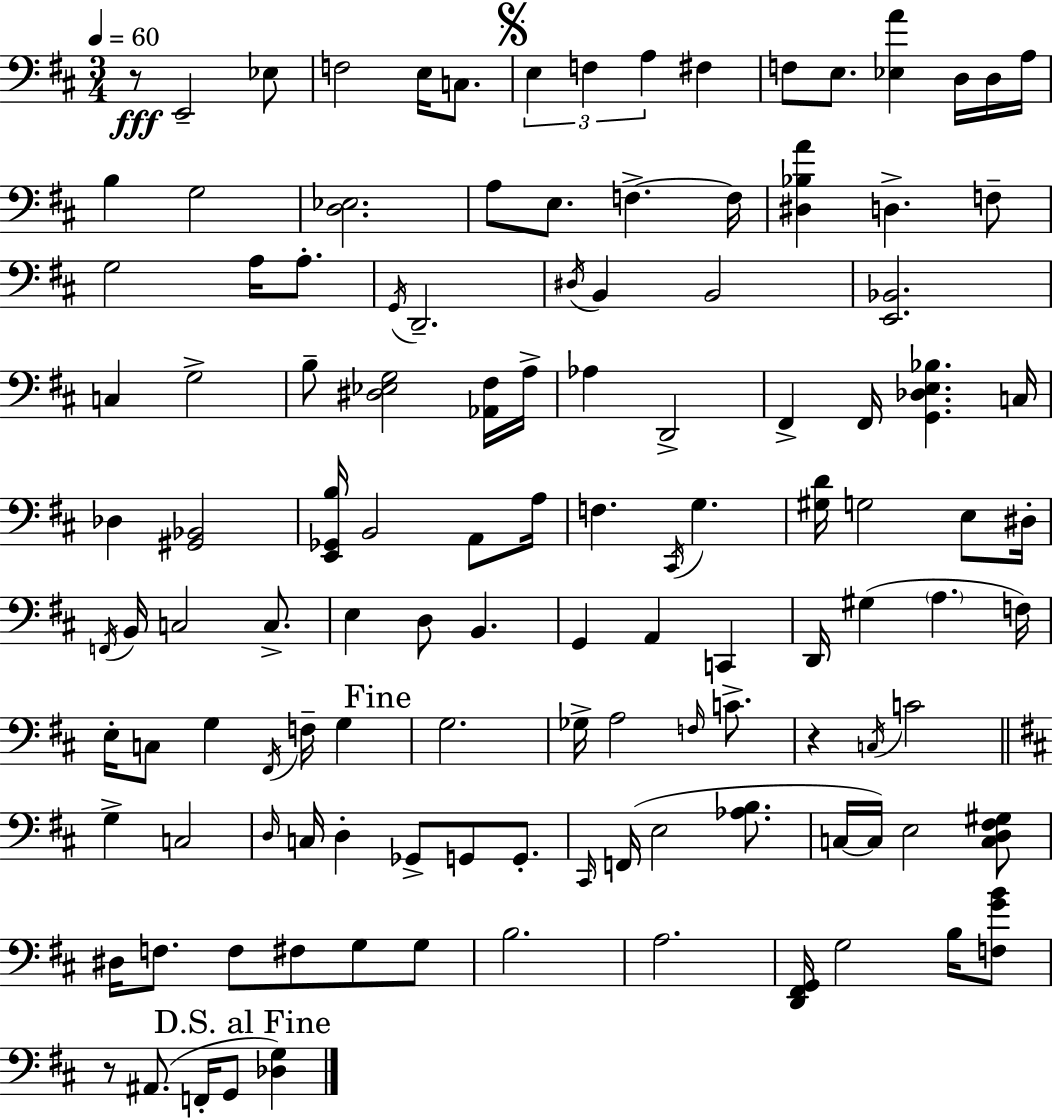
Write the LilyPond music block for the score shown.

{
  \clef bass
  \numericTimeSignature
  \time 3/4
  \key d \major
  \tempo 4 = 60
  r8\fff e,2-- ees8 | f2 e16 c8. | \mark \markup { \musicglyph "scripts.segno" } \tuplet 3/2 { e4 f4 a4 } fis4 | f8 e8. <ees a'>4 d16 d16 a16 | \break b4 g2 | <d ees>2. | a8 e8. f4.->~ f16 | <dis bes a'>4 d4.-> f8-- | \break g2 a16 a8.-. | \acciaccatura { g,16 } d,2.-- | \acciaccatura { dis16 } b,4 b,2 | <e, bes,>2. | \break c4 g2-> | b8-- <dis ees g>2 <aes, fis>16 a16-> | aes4 d,2-> | fis,4-> fis,16 <g, des e bes>4. c16 | \break des4 <gis, bes,>2 | <e, ges, b>16 b,2 a,8 a16 | f4. \acciaccatura { cis,16 } g4. | <gis d'>16 g2 e8 dis16-. | \break \acciaccatura { f,16 } b,16 c2 c8.-> | e4 d8 b,4. | g,4 a,4 c,4 | d,16 gis4( \parenthesize a4. f16) | \break e16-. c8 g4 \acciaccatura { fis,16 } f16-- g4 | \once \override Score.RehearsalMark.break-visibility = #begin-of-line-invisible \once \override Score.RehearsalMark.self-alignment-X = #RIGHT \mark "Fine" g2. | ges16-> a2 \grace { f16 } c'8.-> | r4 \acciaccatura { c16 } c'2 | \break \bar "||" \break \key b \minor g4-> c2 | \grace { d16 } c16 d4-. ges,8-> g,8 g,8.-. | \grace { cis,16 } f,16( e2 <aes b>8. | c16~ c16) e2 <c d fis gis>8 | \break dis16 f8. f8 fis8 g8 g8 | b2. | a2. | <d, fis, g,>16 g2 b16 <f g' b'>8 | \break r8 ais,8.( f,16-. g,8 <des g>4) | \once \override Score.RehearsalMark.break-visibility = #begin-of-line-invisible \once \override Score.RehearsalMark.self-alignment-X = #RIGHT \mark "D.S. al Fine" \bar "|."
}